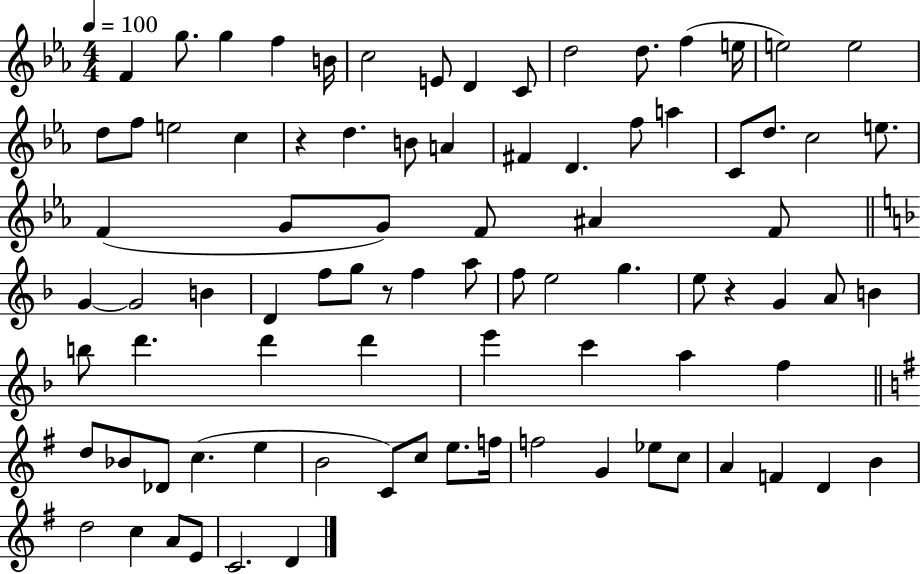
X:1
T:
M:4/4
L:1/8
Q:1/4=100
K:Eb
F2 g3/2 g2 f2 =B/2 | c4 =E D2 C | d4 d3/2 (f2 =e/2 | =e4) =e4 |
d f =e4 c2 | z2 d3 =B =A2 | ^F2 D3 =f =a2 | C d3/2 c4 =e3/2 |
(F2 G G) F ^A2 F ||
K:F
G2- G4 =B2 | D2 f g z f2 a | f e4 g3 | e z2 G2 A =B2 |
=b d'3 d'2 d'2 | e'2 c'2 a2 f2 ||
K:Em
d _B _D (c3 e2 | B4 C) c e3/2 =f/2 | =f4 G2 _e c | A2 =F2 D2 B2 |
d4 c2 A E | C6 D2 |]